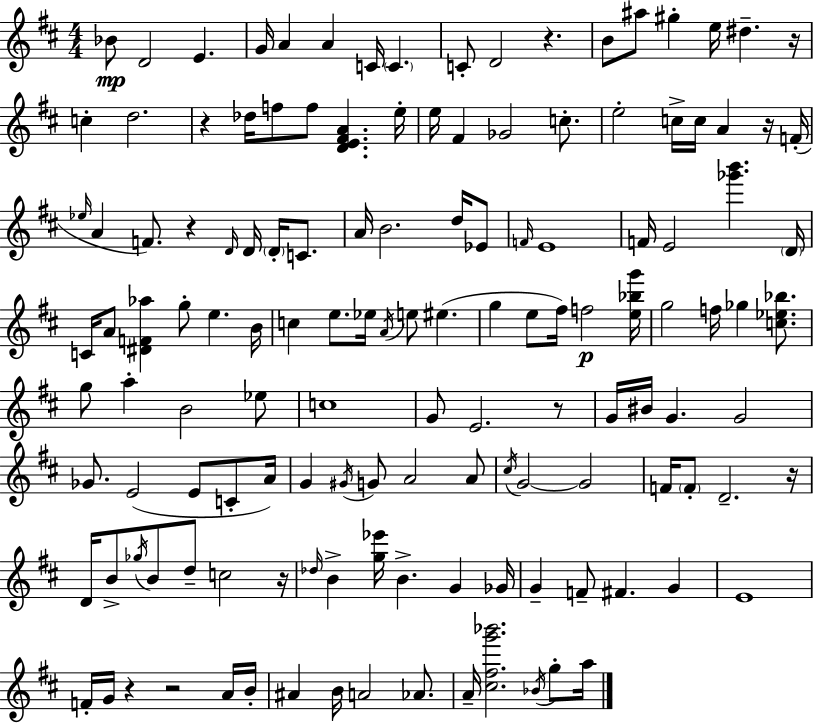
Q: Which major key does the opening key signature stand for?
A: D major